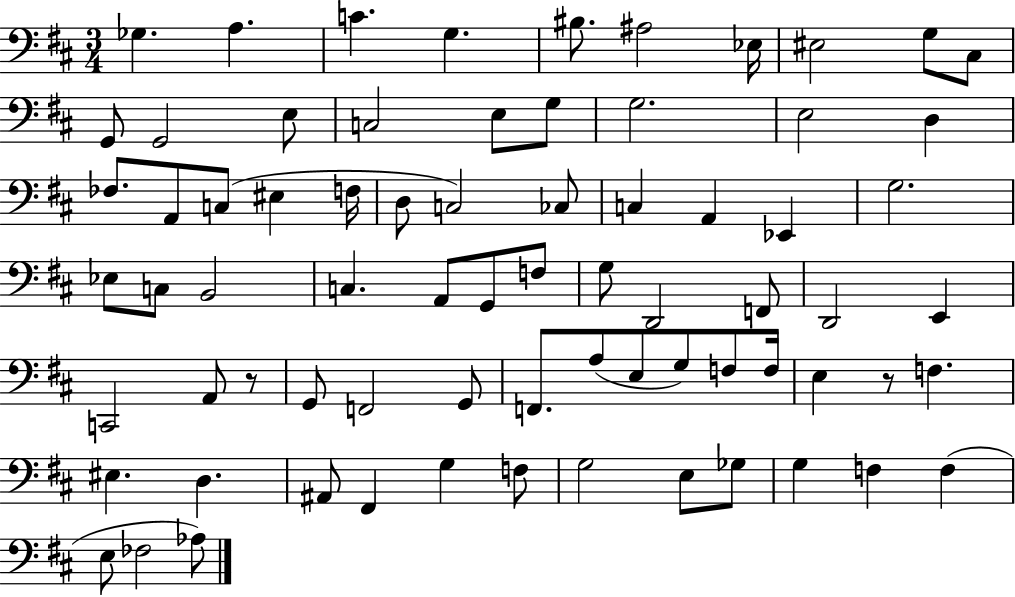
Gb3/q. A3/q. C4/q. G3/q. B#3/e. A#3/h Eb3/s E#3/h G3/e C#3/e G2/e G2/h E3/e C3/h E3/e G3/e G3/h. E3/h D3/q Fb3/e. A2/e C3/e E#3/q F3/s D3/e C3/h Cb3/e C3/q A2/q Eb2/q G3/h. Eb3/e C3/e B2/h C3/q. A2/e G2/e F3/e G3/e D2/h F2/e D2/h E2/q C2/h A2/e R/e G2/e F2/h G2/e F2/e. A3/e E3/e G3/e F3/e F3/s E3/q R/e F3/q. E#3/q. D3/q. A#2/e F#2/q G3/q F3/e G3/h E3/e Gb3/e G3/q F3/q F3/q E3/e Fb3/h Ab3/e